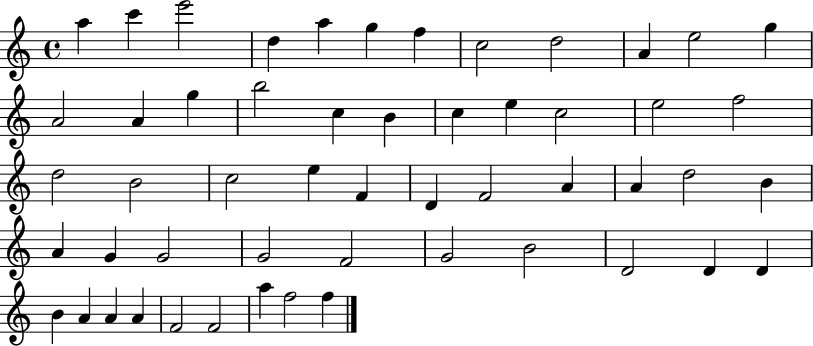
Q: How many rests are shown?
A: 0